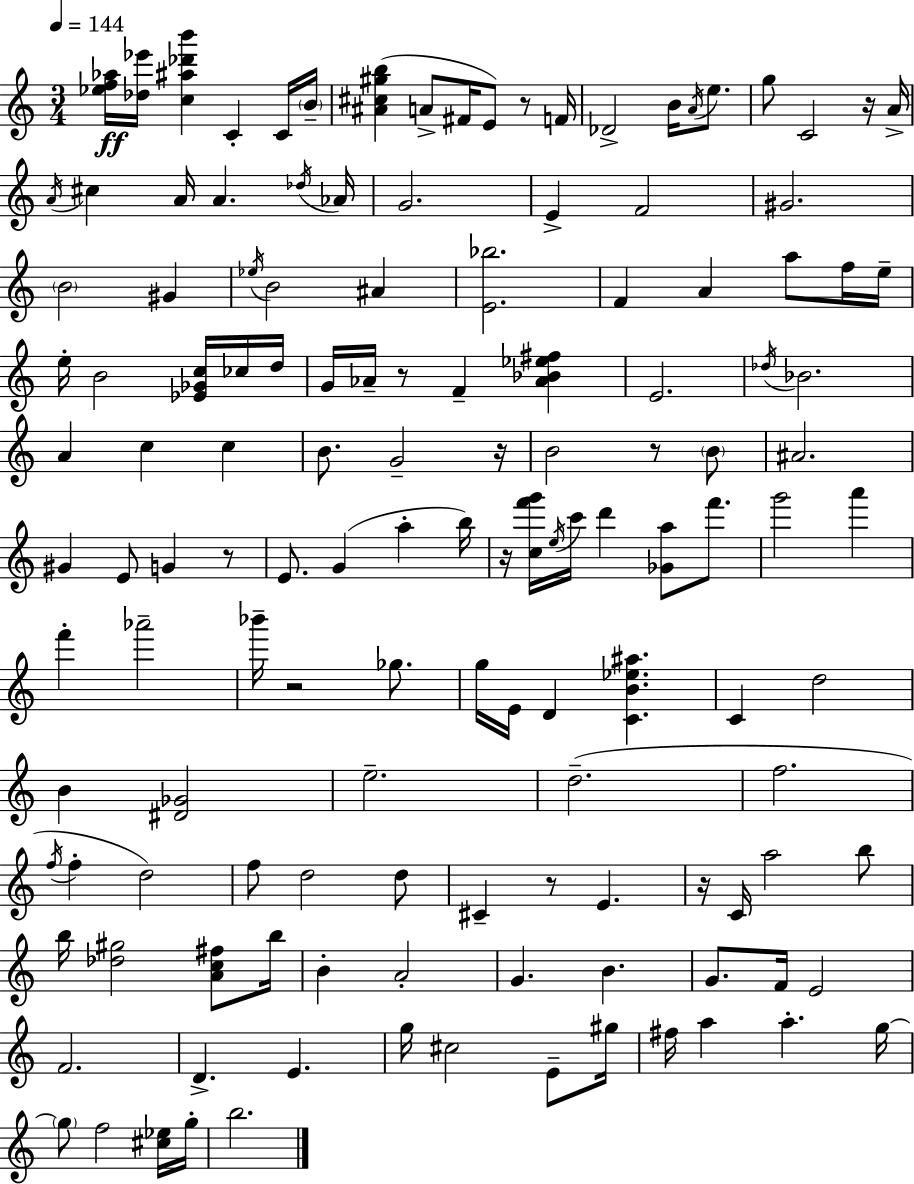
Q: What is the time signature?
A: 3/4